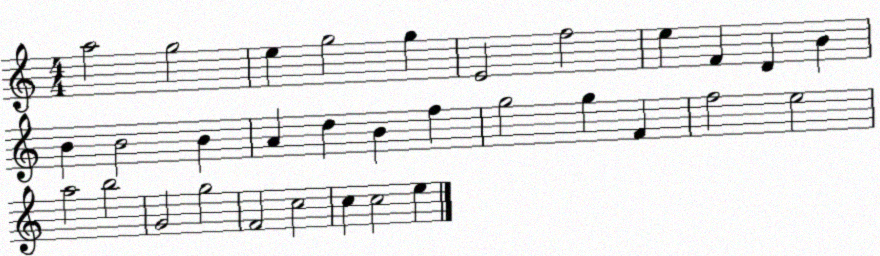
X:1
T:
M:4/4
L:1/8
K:C
a4 g4 | e2 g4 g2 | E4 f4 | e2 F2 D2 B2 |
B2 B4 B2 | A2 d2 B2 f2 | g4 g2 F2 | f4 e4 |
a4 b4 | G4 g4 | F4 c4 | c2 c4 e2 |]